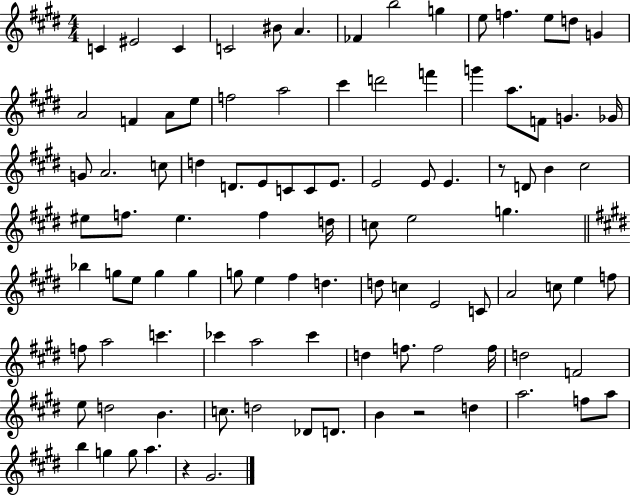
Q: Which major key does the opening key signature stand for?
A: E major